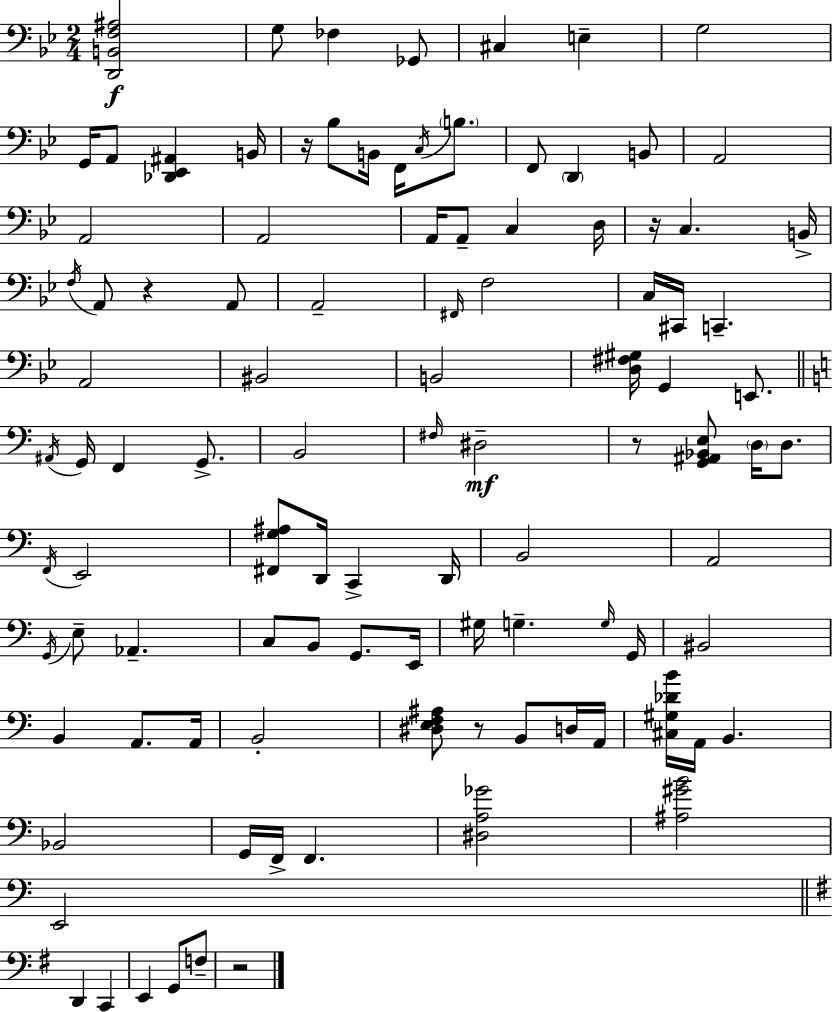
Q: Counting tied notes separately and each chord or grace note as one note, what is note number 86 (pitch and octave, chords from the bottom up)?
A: G2